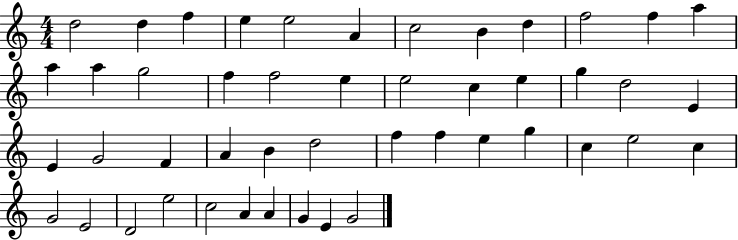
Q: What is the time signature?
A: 4/4